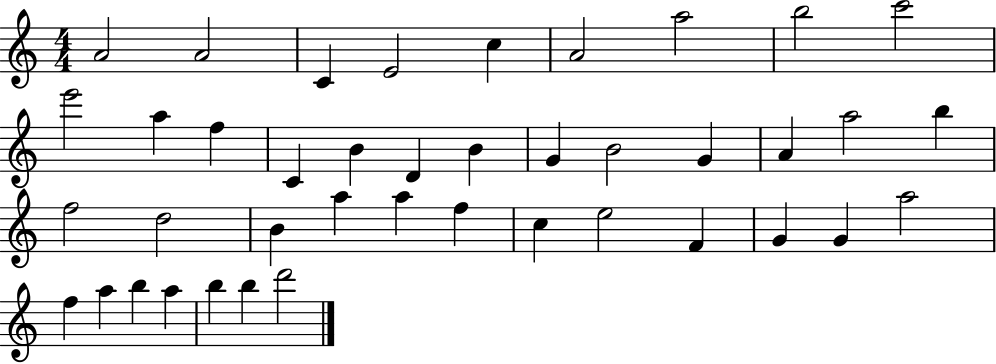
{
  \clef treble
  \numericTimeSignature
  \time 4/4
  \key c \major
  a'2 a'2 | c'4 e'2 c''4 | a'2 a''2 | b''2 c'''2 | \break e'''2 a''4 f''4 | c'4 b'4 d'4 b'4 | g'4 b'2 g'4 | a'4 a''2 b''4 | \break f''2 d''2 | b'4 a''4 a''4 f''4 | c''4 e''2 f'4 | g'4 g'4 a''2 | \break f''4 a''4 b''4 a''4 | b''4 b''4 d'''2 | \bar "|."
}